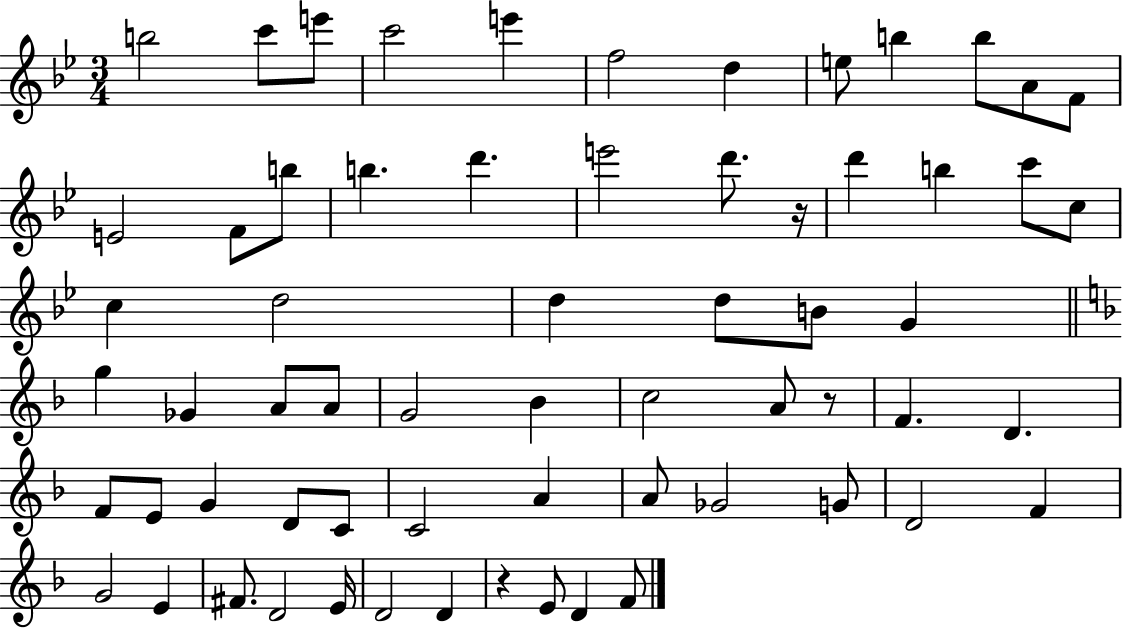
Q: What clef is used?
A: treble